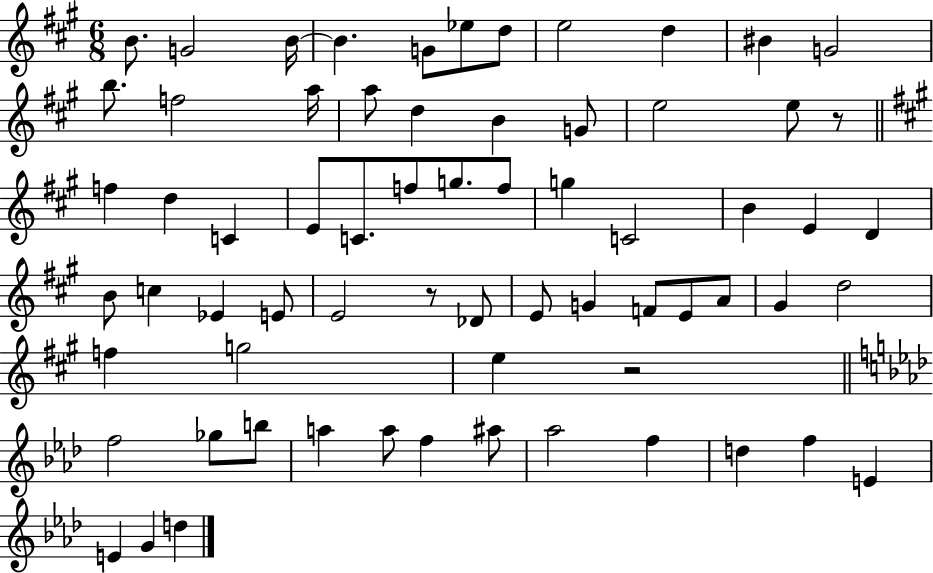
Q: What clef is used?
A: treble